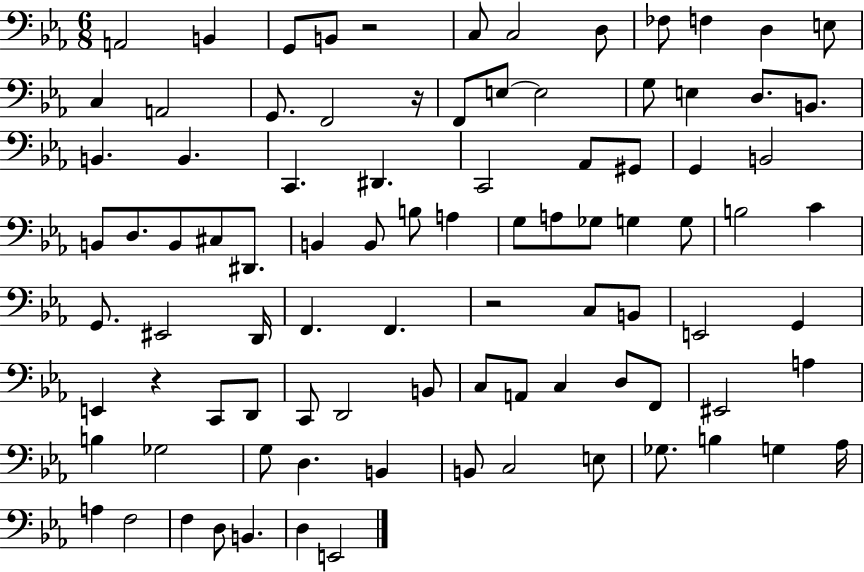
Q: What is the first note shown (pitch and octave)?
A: A2